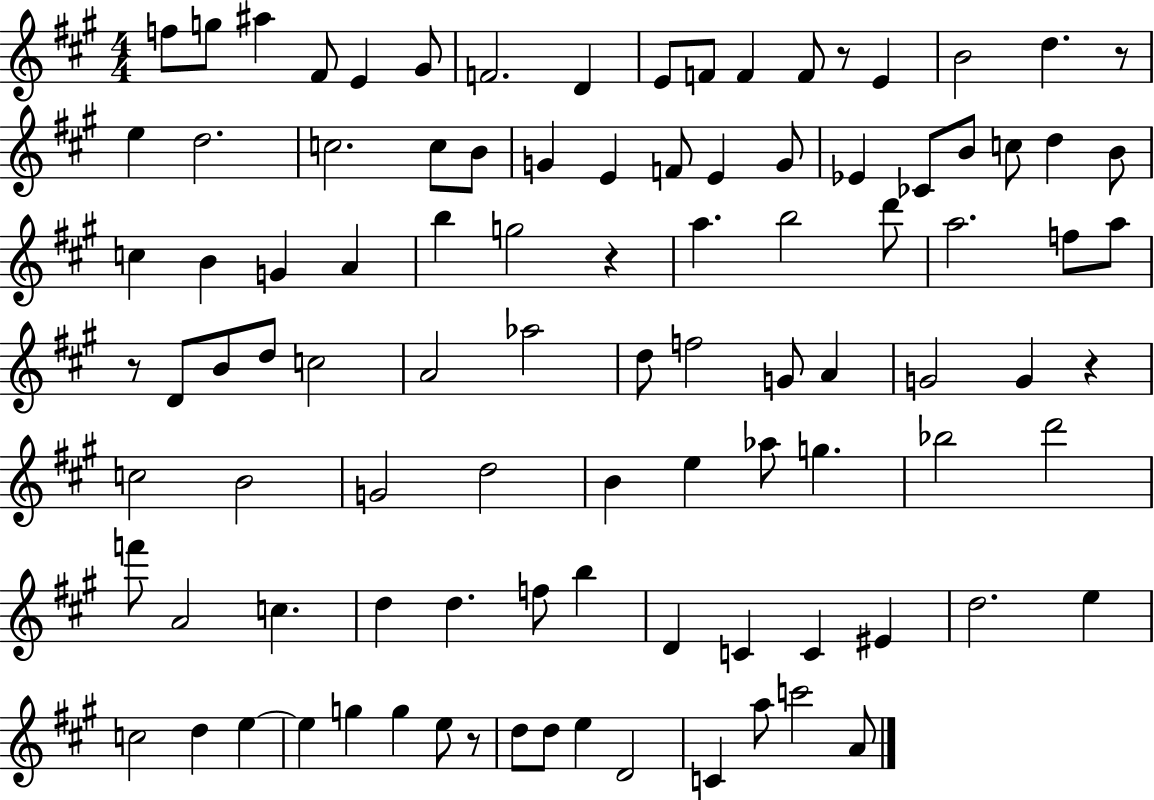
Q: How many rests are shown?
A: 6